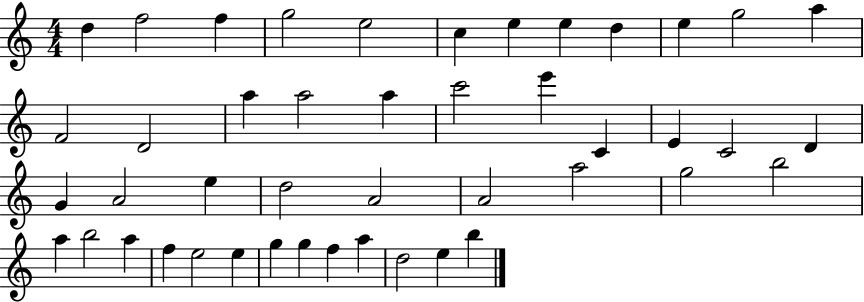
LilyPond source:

{
  \clef treble
  \numericTimeSignature
  \time 4/4
  \key c \major
  d''4 f''2 f''4 | g''2 e''2 | c''4 e''4 e''4 d''4 | e''4 g''2 a''4 | \break f'2 d'2 | a''4 a''2 a''4 | c'''2 e'''4 c'4 | e'4 c'2 d'4 | \break g'4 a'2 e''4 | d''2 a'2 | a'2 a''2 | g''2 b''2 | \break a''4 b''2 a''4 | f''4 e''2 e''4 | g''4 g''4 f''4 a''4 | d''2 e''4 b''4 | \break \bar "|."
}